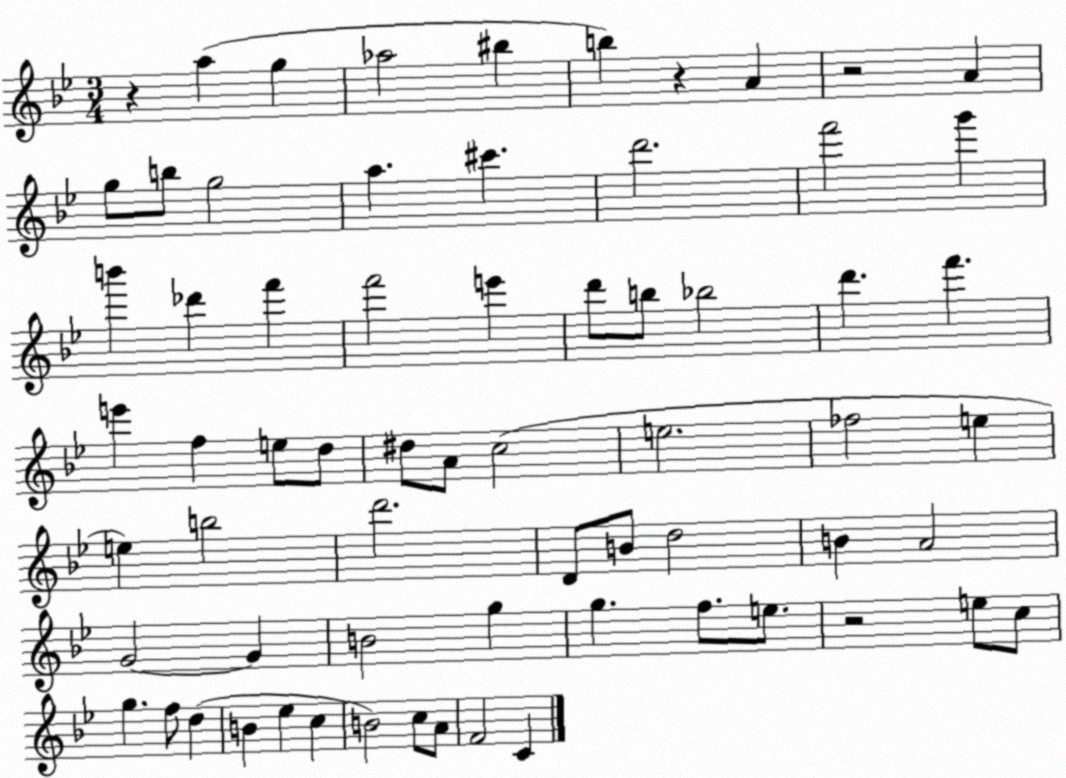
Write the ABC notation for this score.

X:1
T:
M:3/4
L:1/8
K:Bb
z2 (a2 g2 | _a4 ^b2 | =b2) z2 A2 | z4 A2 |
g =b g4 | a3 ^c'3 | d'6 | f'4 g'2 |
=b'2 _d'2 f'2 | f'4 =e'2 | d' =b _b4 | d'3 f'3 |
=e'2 f2 =e d | ^d A (c4 | =e6 | _f4 =e2 |
=e2) =b4 | d'6 | D =B d4 | =B2 A4 |
G4- G2 | =B4 g2 | g3 f3/2 =e3/2 | z4 =e c |
g3 f (d2 | =B2 e2 c2 | =B4) c A | F4 C2 |]